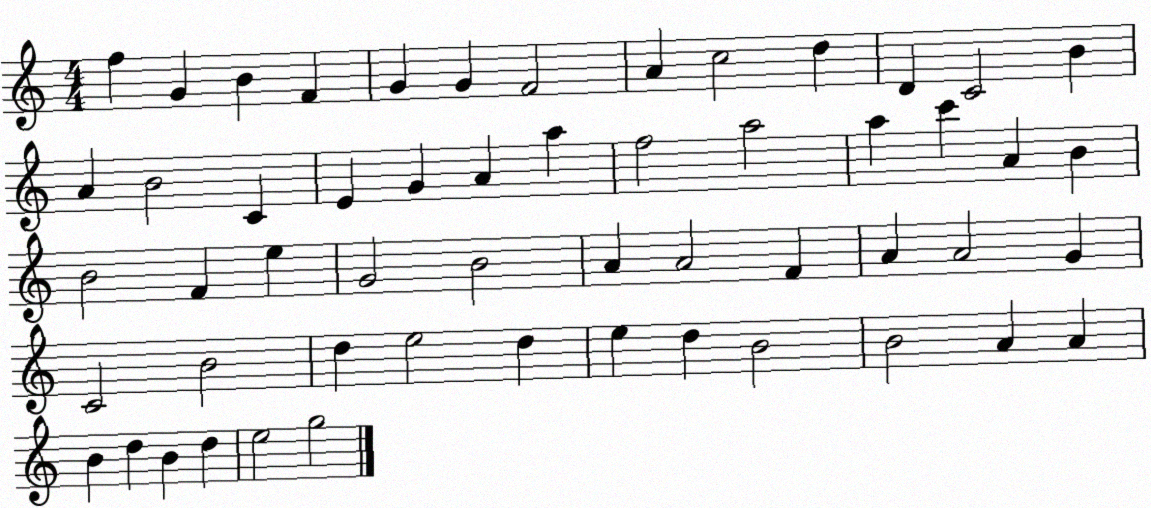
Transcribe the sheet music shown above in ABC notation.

X:1
T:
M:4/4
L:1/8
K:C
f2 G2 B2 F2 | G2 G2 F4 | A2 c4 d2 | D2 C4 B2 |
A2 B4 C2 | E2 G2 A2 a2 | f4 a4 | a2 c'2 A2 B2 |
B4 F2 e2 | G4 B4 | A2 A4 F2 | A2 A4 G2 |
C4 B4 | d2 e4 d2 | e2 d2 B4 | B4 A2 A2 |
B2 d2 B2 d2 | e4 g4 |]